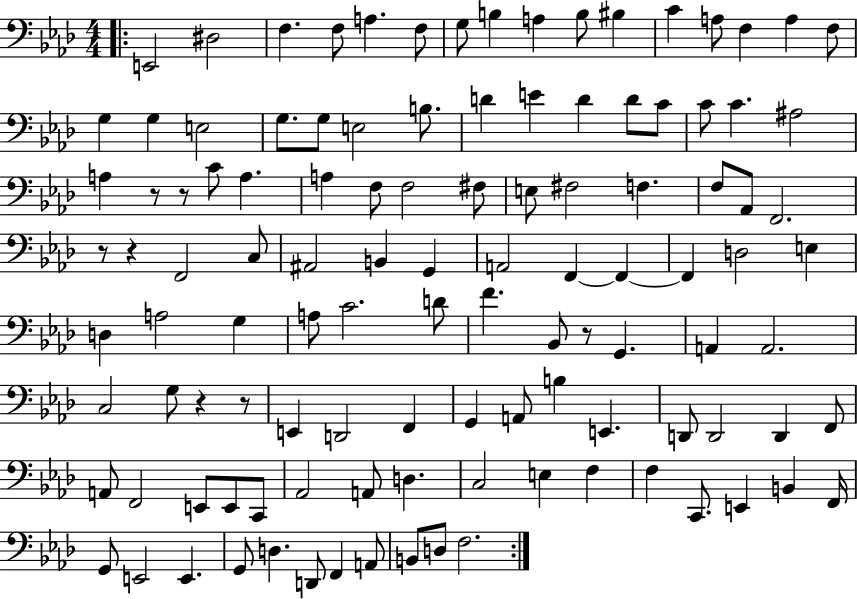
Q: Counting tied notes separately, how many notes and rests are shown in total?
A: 113